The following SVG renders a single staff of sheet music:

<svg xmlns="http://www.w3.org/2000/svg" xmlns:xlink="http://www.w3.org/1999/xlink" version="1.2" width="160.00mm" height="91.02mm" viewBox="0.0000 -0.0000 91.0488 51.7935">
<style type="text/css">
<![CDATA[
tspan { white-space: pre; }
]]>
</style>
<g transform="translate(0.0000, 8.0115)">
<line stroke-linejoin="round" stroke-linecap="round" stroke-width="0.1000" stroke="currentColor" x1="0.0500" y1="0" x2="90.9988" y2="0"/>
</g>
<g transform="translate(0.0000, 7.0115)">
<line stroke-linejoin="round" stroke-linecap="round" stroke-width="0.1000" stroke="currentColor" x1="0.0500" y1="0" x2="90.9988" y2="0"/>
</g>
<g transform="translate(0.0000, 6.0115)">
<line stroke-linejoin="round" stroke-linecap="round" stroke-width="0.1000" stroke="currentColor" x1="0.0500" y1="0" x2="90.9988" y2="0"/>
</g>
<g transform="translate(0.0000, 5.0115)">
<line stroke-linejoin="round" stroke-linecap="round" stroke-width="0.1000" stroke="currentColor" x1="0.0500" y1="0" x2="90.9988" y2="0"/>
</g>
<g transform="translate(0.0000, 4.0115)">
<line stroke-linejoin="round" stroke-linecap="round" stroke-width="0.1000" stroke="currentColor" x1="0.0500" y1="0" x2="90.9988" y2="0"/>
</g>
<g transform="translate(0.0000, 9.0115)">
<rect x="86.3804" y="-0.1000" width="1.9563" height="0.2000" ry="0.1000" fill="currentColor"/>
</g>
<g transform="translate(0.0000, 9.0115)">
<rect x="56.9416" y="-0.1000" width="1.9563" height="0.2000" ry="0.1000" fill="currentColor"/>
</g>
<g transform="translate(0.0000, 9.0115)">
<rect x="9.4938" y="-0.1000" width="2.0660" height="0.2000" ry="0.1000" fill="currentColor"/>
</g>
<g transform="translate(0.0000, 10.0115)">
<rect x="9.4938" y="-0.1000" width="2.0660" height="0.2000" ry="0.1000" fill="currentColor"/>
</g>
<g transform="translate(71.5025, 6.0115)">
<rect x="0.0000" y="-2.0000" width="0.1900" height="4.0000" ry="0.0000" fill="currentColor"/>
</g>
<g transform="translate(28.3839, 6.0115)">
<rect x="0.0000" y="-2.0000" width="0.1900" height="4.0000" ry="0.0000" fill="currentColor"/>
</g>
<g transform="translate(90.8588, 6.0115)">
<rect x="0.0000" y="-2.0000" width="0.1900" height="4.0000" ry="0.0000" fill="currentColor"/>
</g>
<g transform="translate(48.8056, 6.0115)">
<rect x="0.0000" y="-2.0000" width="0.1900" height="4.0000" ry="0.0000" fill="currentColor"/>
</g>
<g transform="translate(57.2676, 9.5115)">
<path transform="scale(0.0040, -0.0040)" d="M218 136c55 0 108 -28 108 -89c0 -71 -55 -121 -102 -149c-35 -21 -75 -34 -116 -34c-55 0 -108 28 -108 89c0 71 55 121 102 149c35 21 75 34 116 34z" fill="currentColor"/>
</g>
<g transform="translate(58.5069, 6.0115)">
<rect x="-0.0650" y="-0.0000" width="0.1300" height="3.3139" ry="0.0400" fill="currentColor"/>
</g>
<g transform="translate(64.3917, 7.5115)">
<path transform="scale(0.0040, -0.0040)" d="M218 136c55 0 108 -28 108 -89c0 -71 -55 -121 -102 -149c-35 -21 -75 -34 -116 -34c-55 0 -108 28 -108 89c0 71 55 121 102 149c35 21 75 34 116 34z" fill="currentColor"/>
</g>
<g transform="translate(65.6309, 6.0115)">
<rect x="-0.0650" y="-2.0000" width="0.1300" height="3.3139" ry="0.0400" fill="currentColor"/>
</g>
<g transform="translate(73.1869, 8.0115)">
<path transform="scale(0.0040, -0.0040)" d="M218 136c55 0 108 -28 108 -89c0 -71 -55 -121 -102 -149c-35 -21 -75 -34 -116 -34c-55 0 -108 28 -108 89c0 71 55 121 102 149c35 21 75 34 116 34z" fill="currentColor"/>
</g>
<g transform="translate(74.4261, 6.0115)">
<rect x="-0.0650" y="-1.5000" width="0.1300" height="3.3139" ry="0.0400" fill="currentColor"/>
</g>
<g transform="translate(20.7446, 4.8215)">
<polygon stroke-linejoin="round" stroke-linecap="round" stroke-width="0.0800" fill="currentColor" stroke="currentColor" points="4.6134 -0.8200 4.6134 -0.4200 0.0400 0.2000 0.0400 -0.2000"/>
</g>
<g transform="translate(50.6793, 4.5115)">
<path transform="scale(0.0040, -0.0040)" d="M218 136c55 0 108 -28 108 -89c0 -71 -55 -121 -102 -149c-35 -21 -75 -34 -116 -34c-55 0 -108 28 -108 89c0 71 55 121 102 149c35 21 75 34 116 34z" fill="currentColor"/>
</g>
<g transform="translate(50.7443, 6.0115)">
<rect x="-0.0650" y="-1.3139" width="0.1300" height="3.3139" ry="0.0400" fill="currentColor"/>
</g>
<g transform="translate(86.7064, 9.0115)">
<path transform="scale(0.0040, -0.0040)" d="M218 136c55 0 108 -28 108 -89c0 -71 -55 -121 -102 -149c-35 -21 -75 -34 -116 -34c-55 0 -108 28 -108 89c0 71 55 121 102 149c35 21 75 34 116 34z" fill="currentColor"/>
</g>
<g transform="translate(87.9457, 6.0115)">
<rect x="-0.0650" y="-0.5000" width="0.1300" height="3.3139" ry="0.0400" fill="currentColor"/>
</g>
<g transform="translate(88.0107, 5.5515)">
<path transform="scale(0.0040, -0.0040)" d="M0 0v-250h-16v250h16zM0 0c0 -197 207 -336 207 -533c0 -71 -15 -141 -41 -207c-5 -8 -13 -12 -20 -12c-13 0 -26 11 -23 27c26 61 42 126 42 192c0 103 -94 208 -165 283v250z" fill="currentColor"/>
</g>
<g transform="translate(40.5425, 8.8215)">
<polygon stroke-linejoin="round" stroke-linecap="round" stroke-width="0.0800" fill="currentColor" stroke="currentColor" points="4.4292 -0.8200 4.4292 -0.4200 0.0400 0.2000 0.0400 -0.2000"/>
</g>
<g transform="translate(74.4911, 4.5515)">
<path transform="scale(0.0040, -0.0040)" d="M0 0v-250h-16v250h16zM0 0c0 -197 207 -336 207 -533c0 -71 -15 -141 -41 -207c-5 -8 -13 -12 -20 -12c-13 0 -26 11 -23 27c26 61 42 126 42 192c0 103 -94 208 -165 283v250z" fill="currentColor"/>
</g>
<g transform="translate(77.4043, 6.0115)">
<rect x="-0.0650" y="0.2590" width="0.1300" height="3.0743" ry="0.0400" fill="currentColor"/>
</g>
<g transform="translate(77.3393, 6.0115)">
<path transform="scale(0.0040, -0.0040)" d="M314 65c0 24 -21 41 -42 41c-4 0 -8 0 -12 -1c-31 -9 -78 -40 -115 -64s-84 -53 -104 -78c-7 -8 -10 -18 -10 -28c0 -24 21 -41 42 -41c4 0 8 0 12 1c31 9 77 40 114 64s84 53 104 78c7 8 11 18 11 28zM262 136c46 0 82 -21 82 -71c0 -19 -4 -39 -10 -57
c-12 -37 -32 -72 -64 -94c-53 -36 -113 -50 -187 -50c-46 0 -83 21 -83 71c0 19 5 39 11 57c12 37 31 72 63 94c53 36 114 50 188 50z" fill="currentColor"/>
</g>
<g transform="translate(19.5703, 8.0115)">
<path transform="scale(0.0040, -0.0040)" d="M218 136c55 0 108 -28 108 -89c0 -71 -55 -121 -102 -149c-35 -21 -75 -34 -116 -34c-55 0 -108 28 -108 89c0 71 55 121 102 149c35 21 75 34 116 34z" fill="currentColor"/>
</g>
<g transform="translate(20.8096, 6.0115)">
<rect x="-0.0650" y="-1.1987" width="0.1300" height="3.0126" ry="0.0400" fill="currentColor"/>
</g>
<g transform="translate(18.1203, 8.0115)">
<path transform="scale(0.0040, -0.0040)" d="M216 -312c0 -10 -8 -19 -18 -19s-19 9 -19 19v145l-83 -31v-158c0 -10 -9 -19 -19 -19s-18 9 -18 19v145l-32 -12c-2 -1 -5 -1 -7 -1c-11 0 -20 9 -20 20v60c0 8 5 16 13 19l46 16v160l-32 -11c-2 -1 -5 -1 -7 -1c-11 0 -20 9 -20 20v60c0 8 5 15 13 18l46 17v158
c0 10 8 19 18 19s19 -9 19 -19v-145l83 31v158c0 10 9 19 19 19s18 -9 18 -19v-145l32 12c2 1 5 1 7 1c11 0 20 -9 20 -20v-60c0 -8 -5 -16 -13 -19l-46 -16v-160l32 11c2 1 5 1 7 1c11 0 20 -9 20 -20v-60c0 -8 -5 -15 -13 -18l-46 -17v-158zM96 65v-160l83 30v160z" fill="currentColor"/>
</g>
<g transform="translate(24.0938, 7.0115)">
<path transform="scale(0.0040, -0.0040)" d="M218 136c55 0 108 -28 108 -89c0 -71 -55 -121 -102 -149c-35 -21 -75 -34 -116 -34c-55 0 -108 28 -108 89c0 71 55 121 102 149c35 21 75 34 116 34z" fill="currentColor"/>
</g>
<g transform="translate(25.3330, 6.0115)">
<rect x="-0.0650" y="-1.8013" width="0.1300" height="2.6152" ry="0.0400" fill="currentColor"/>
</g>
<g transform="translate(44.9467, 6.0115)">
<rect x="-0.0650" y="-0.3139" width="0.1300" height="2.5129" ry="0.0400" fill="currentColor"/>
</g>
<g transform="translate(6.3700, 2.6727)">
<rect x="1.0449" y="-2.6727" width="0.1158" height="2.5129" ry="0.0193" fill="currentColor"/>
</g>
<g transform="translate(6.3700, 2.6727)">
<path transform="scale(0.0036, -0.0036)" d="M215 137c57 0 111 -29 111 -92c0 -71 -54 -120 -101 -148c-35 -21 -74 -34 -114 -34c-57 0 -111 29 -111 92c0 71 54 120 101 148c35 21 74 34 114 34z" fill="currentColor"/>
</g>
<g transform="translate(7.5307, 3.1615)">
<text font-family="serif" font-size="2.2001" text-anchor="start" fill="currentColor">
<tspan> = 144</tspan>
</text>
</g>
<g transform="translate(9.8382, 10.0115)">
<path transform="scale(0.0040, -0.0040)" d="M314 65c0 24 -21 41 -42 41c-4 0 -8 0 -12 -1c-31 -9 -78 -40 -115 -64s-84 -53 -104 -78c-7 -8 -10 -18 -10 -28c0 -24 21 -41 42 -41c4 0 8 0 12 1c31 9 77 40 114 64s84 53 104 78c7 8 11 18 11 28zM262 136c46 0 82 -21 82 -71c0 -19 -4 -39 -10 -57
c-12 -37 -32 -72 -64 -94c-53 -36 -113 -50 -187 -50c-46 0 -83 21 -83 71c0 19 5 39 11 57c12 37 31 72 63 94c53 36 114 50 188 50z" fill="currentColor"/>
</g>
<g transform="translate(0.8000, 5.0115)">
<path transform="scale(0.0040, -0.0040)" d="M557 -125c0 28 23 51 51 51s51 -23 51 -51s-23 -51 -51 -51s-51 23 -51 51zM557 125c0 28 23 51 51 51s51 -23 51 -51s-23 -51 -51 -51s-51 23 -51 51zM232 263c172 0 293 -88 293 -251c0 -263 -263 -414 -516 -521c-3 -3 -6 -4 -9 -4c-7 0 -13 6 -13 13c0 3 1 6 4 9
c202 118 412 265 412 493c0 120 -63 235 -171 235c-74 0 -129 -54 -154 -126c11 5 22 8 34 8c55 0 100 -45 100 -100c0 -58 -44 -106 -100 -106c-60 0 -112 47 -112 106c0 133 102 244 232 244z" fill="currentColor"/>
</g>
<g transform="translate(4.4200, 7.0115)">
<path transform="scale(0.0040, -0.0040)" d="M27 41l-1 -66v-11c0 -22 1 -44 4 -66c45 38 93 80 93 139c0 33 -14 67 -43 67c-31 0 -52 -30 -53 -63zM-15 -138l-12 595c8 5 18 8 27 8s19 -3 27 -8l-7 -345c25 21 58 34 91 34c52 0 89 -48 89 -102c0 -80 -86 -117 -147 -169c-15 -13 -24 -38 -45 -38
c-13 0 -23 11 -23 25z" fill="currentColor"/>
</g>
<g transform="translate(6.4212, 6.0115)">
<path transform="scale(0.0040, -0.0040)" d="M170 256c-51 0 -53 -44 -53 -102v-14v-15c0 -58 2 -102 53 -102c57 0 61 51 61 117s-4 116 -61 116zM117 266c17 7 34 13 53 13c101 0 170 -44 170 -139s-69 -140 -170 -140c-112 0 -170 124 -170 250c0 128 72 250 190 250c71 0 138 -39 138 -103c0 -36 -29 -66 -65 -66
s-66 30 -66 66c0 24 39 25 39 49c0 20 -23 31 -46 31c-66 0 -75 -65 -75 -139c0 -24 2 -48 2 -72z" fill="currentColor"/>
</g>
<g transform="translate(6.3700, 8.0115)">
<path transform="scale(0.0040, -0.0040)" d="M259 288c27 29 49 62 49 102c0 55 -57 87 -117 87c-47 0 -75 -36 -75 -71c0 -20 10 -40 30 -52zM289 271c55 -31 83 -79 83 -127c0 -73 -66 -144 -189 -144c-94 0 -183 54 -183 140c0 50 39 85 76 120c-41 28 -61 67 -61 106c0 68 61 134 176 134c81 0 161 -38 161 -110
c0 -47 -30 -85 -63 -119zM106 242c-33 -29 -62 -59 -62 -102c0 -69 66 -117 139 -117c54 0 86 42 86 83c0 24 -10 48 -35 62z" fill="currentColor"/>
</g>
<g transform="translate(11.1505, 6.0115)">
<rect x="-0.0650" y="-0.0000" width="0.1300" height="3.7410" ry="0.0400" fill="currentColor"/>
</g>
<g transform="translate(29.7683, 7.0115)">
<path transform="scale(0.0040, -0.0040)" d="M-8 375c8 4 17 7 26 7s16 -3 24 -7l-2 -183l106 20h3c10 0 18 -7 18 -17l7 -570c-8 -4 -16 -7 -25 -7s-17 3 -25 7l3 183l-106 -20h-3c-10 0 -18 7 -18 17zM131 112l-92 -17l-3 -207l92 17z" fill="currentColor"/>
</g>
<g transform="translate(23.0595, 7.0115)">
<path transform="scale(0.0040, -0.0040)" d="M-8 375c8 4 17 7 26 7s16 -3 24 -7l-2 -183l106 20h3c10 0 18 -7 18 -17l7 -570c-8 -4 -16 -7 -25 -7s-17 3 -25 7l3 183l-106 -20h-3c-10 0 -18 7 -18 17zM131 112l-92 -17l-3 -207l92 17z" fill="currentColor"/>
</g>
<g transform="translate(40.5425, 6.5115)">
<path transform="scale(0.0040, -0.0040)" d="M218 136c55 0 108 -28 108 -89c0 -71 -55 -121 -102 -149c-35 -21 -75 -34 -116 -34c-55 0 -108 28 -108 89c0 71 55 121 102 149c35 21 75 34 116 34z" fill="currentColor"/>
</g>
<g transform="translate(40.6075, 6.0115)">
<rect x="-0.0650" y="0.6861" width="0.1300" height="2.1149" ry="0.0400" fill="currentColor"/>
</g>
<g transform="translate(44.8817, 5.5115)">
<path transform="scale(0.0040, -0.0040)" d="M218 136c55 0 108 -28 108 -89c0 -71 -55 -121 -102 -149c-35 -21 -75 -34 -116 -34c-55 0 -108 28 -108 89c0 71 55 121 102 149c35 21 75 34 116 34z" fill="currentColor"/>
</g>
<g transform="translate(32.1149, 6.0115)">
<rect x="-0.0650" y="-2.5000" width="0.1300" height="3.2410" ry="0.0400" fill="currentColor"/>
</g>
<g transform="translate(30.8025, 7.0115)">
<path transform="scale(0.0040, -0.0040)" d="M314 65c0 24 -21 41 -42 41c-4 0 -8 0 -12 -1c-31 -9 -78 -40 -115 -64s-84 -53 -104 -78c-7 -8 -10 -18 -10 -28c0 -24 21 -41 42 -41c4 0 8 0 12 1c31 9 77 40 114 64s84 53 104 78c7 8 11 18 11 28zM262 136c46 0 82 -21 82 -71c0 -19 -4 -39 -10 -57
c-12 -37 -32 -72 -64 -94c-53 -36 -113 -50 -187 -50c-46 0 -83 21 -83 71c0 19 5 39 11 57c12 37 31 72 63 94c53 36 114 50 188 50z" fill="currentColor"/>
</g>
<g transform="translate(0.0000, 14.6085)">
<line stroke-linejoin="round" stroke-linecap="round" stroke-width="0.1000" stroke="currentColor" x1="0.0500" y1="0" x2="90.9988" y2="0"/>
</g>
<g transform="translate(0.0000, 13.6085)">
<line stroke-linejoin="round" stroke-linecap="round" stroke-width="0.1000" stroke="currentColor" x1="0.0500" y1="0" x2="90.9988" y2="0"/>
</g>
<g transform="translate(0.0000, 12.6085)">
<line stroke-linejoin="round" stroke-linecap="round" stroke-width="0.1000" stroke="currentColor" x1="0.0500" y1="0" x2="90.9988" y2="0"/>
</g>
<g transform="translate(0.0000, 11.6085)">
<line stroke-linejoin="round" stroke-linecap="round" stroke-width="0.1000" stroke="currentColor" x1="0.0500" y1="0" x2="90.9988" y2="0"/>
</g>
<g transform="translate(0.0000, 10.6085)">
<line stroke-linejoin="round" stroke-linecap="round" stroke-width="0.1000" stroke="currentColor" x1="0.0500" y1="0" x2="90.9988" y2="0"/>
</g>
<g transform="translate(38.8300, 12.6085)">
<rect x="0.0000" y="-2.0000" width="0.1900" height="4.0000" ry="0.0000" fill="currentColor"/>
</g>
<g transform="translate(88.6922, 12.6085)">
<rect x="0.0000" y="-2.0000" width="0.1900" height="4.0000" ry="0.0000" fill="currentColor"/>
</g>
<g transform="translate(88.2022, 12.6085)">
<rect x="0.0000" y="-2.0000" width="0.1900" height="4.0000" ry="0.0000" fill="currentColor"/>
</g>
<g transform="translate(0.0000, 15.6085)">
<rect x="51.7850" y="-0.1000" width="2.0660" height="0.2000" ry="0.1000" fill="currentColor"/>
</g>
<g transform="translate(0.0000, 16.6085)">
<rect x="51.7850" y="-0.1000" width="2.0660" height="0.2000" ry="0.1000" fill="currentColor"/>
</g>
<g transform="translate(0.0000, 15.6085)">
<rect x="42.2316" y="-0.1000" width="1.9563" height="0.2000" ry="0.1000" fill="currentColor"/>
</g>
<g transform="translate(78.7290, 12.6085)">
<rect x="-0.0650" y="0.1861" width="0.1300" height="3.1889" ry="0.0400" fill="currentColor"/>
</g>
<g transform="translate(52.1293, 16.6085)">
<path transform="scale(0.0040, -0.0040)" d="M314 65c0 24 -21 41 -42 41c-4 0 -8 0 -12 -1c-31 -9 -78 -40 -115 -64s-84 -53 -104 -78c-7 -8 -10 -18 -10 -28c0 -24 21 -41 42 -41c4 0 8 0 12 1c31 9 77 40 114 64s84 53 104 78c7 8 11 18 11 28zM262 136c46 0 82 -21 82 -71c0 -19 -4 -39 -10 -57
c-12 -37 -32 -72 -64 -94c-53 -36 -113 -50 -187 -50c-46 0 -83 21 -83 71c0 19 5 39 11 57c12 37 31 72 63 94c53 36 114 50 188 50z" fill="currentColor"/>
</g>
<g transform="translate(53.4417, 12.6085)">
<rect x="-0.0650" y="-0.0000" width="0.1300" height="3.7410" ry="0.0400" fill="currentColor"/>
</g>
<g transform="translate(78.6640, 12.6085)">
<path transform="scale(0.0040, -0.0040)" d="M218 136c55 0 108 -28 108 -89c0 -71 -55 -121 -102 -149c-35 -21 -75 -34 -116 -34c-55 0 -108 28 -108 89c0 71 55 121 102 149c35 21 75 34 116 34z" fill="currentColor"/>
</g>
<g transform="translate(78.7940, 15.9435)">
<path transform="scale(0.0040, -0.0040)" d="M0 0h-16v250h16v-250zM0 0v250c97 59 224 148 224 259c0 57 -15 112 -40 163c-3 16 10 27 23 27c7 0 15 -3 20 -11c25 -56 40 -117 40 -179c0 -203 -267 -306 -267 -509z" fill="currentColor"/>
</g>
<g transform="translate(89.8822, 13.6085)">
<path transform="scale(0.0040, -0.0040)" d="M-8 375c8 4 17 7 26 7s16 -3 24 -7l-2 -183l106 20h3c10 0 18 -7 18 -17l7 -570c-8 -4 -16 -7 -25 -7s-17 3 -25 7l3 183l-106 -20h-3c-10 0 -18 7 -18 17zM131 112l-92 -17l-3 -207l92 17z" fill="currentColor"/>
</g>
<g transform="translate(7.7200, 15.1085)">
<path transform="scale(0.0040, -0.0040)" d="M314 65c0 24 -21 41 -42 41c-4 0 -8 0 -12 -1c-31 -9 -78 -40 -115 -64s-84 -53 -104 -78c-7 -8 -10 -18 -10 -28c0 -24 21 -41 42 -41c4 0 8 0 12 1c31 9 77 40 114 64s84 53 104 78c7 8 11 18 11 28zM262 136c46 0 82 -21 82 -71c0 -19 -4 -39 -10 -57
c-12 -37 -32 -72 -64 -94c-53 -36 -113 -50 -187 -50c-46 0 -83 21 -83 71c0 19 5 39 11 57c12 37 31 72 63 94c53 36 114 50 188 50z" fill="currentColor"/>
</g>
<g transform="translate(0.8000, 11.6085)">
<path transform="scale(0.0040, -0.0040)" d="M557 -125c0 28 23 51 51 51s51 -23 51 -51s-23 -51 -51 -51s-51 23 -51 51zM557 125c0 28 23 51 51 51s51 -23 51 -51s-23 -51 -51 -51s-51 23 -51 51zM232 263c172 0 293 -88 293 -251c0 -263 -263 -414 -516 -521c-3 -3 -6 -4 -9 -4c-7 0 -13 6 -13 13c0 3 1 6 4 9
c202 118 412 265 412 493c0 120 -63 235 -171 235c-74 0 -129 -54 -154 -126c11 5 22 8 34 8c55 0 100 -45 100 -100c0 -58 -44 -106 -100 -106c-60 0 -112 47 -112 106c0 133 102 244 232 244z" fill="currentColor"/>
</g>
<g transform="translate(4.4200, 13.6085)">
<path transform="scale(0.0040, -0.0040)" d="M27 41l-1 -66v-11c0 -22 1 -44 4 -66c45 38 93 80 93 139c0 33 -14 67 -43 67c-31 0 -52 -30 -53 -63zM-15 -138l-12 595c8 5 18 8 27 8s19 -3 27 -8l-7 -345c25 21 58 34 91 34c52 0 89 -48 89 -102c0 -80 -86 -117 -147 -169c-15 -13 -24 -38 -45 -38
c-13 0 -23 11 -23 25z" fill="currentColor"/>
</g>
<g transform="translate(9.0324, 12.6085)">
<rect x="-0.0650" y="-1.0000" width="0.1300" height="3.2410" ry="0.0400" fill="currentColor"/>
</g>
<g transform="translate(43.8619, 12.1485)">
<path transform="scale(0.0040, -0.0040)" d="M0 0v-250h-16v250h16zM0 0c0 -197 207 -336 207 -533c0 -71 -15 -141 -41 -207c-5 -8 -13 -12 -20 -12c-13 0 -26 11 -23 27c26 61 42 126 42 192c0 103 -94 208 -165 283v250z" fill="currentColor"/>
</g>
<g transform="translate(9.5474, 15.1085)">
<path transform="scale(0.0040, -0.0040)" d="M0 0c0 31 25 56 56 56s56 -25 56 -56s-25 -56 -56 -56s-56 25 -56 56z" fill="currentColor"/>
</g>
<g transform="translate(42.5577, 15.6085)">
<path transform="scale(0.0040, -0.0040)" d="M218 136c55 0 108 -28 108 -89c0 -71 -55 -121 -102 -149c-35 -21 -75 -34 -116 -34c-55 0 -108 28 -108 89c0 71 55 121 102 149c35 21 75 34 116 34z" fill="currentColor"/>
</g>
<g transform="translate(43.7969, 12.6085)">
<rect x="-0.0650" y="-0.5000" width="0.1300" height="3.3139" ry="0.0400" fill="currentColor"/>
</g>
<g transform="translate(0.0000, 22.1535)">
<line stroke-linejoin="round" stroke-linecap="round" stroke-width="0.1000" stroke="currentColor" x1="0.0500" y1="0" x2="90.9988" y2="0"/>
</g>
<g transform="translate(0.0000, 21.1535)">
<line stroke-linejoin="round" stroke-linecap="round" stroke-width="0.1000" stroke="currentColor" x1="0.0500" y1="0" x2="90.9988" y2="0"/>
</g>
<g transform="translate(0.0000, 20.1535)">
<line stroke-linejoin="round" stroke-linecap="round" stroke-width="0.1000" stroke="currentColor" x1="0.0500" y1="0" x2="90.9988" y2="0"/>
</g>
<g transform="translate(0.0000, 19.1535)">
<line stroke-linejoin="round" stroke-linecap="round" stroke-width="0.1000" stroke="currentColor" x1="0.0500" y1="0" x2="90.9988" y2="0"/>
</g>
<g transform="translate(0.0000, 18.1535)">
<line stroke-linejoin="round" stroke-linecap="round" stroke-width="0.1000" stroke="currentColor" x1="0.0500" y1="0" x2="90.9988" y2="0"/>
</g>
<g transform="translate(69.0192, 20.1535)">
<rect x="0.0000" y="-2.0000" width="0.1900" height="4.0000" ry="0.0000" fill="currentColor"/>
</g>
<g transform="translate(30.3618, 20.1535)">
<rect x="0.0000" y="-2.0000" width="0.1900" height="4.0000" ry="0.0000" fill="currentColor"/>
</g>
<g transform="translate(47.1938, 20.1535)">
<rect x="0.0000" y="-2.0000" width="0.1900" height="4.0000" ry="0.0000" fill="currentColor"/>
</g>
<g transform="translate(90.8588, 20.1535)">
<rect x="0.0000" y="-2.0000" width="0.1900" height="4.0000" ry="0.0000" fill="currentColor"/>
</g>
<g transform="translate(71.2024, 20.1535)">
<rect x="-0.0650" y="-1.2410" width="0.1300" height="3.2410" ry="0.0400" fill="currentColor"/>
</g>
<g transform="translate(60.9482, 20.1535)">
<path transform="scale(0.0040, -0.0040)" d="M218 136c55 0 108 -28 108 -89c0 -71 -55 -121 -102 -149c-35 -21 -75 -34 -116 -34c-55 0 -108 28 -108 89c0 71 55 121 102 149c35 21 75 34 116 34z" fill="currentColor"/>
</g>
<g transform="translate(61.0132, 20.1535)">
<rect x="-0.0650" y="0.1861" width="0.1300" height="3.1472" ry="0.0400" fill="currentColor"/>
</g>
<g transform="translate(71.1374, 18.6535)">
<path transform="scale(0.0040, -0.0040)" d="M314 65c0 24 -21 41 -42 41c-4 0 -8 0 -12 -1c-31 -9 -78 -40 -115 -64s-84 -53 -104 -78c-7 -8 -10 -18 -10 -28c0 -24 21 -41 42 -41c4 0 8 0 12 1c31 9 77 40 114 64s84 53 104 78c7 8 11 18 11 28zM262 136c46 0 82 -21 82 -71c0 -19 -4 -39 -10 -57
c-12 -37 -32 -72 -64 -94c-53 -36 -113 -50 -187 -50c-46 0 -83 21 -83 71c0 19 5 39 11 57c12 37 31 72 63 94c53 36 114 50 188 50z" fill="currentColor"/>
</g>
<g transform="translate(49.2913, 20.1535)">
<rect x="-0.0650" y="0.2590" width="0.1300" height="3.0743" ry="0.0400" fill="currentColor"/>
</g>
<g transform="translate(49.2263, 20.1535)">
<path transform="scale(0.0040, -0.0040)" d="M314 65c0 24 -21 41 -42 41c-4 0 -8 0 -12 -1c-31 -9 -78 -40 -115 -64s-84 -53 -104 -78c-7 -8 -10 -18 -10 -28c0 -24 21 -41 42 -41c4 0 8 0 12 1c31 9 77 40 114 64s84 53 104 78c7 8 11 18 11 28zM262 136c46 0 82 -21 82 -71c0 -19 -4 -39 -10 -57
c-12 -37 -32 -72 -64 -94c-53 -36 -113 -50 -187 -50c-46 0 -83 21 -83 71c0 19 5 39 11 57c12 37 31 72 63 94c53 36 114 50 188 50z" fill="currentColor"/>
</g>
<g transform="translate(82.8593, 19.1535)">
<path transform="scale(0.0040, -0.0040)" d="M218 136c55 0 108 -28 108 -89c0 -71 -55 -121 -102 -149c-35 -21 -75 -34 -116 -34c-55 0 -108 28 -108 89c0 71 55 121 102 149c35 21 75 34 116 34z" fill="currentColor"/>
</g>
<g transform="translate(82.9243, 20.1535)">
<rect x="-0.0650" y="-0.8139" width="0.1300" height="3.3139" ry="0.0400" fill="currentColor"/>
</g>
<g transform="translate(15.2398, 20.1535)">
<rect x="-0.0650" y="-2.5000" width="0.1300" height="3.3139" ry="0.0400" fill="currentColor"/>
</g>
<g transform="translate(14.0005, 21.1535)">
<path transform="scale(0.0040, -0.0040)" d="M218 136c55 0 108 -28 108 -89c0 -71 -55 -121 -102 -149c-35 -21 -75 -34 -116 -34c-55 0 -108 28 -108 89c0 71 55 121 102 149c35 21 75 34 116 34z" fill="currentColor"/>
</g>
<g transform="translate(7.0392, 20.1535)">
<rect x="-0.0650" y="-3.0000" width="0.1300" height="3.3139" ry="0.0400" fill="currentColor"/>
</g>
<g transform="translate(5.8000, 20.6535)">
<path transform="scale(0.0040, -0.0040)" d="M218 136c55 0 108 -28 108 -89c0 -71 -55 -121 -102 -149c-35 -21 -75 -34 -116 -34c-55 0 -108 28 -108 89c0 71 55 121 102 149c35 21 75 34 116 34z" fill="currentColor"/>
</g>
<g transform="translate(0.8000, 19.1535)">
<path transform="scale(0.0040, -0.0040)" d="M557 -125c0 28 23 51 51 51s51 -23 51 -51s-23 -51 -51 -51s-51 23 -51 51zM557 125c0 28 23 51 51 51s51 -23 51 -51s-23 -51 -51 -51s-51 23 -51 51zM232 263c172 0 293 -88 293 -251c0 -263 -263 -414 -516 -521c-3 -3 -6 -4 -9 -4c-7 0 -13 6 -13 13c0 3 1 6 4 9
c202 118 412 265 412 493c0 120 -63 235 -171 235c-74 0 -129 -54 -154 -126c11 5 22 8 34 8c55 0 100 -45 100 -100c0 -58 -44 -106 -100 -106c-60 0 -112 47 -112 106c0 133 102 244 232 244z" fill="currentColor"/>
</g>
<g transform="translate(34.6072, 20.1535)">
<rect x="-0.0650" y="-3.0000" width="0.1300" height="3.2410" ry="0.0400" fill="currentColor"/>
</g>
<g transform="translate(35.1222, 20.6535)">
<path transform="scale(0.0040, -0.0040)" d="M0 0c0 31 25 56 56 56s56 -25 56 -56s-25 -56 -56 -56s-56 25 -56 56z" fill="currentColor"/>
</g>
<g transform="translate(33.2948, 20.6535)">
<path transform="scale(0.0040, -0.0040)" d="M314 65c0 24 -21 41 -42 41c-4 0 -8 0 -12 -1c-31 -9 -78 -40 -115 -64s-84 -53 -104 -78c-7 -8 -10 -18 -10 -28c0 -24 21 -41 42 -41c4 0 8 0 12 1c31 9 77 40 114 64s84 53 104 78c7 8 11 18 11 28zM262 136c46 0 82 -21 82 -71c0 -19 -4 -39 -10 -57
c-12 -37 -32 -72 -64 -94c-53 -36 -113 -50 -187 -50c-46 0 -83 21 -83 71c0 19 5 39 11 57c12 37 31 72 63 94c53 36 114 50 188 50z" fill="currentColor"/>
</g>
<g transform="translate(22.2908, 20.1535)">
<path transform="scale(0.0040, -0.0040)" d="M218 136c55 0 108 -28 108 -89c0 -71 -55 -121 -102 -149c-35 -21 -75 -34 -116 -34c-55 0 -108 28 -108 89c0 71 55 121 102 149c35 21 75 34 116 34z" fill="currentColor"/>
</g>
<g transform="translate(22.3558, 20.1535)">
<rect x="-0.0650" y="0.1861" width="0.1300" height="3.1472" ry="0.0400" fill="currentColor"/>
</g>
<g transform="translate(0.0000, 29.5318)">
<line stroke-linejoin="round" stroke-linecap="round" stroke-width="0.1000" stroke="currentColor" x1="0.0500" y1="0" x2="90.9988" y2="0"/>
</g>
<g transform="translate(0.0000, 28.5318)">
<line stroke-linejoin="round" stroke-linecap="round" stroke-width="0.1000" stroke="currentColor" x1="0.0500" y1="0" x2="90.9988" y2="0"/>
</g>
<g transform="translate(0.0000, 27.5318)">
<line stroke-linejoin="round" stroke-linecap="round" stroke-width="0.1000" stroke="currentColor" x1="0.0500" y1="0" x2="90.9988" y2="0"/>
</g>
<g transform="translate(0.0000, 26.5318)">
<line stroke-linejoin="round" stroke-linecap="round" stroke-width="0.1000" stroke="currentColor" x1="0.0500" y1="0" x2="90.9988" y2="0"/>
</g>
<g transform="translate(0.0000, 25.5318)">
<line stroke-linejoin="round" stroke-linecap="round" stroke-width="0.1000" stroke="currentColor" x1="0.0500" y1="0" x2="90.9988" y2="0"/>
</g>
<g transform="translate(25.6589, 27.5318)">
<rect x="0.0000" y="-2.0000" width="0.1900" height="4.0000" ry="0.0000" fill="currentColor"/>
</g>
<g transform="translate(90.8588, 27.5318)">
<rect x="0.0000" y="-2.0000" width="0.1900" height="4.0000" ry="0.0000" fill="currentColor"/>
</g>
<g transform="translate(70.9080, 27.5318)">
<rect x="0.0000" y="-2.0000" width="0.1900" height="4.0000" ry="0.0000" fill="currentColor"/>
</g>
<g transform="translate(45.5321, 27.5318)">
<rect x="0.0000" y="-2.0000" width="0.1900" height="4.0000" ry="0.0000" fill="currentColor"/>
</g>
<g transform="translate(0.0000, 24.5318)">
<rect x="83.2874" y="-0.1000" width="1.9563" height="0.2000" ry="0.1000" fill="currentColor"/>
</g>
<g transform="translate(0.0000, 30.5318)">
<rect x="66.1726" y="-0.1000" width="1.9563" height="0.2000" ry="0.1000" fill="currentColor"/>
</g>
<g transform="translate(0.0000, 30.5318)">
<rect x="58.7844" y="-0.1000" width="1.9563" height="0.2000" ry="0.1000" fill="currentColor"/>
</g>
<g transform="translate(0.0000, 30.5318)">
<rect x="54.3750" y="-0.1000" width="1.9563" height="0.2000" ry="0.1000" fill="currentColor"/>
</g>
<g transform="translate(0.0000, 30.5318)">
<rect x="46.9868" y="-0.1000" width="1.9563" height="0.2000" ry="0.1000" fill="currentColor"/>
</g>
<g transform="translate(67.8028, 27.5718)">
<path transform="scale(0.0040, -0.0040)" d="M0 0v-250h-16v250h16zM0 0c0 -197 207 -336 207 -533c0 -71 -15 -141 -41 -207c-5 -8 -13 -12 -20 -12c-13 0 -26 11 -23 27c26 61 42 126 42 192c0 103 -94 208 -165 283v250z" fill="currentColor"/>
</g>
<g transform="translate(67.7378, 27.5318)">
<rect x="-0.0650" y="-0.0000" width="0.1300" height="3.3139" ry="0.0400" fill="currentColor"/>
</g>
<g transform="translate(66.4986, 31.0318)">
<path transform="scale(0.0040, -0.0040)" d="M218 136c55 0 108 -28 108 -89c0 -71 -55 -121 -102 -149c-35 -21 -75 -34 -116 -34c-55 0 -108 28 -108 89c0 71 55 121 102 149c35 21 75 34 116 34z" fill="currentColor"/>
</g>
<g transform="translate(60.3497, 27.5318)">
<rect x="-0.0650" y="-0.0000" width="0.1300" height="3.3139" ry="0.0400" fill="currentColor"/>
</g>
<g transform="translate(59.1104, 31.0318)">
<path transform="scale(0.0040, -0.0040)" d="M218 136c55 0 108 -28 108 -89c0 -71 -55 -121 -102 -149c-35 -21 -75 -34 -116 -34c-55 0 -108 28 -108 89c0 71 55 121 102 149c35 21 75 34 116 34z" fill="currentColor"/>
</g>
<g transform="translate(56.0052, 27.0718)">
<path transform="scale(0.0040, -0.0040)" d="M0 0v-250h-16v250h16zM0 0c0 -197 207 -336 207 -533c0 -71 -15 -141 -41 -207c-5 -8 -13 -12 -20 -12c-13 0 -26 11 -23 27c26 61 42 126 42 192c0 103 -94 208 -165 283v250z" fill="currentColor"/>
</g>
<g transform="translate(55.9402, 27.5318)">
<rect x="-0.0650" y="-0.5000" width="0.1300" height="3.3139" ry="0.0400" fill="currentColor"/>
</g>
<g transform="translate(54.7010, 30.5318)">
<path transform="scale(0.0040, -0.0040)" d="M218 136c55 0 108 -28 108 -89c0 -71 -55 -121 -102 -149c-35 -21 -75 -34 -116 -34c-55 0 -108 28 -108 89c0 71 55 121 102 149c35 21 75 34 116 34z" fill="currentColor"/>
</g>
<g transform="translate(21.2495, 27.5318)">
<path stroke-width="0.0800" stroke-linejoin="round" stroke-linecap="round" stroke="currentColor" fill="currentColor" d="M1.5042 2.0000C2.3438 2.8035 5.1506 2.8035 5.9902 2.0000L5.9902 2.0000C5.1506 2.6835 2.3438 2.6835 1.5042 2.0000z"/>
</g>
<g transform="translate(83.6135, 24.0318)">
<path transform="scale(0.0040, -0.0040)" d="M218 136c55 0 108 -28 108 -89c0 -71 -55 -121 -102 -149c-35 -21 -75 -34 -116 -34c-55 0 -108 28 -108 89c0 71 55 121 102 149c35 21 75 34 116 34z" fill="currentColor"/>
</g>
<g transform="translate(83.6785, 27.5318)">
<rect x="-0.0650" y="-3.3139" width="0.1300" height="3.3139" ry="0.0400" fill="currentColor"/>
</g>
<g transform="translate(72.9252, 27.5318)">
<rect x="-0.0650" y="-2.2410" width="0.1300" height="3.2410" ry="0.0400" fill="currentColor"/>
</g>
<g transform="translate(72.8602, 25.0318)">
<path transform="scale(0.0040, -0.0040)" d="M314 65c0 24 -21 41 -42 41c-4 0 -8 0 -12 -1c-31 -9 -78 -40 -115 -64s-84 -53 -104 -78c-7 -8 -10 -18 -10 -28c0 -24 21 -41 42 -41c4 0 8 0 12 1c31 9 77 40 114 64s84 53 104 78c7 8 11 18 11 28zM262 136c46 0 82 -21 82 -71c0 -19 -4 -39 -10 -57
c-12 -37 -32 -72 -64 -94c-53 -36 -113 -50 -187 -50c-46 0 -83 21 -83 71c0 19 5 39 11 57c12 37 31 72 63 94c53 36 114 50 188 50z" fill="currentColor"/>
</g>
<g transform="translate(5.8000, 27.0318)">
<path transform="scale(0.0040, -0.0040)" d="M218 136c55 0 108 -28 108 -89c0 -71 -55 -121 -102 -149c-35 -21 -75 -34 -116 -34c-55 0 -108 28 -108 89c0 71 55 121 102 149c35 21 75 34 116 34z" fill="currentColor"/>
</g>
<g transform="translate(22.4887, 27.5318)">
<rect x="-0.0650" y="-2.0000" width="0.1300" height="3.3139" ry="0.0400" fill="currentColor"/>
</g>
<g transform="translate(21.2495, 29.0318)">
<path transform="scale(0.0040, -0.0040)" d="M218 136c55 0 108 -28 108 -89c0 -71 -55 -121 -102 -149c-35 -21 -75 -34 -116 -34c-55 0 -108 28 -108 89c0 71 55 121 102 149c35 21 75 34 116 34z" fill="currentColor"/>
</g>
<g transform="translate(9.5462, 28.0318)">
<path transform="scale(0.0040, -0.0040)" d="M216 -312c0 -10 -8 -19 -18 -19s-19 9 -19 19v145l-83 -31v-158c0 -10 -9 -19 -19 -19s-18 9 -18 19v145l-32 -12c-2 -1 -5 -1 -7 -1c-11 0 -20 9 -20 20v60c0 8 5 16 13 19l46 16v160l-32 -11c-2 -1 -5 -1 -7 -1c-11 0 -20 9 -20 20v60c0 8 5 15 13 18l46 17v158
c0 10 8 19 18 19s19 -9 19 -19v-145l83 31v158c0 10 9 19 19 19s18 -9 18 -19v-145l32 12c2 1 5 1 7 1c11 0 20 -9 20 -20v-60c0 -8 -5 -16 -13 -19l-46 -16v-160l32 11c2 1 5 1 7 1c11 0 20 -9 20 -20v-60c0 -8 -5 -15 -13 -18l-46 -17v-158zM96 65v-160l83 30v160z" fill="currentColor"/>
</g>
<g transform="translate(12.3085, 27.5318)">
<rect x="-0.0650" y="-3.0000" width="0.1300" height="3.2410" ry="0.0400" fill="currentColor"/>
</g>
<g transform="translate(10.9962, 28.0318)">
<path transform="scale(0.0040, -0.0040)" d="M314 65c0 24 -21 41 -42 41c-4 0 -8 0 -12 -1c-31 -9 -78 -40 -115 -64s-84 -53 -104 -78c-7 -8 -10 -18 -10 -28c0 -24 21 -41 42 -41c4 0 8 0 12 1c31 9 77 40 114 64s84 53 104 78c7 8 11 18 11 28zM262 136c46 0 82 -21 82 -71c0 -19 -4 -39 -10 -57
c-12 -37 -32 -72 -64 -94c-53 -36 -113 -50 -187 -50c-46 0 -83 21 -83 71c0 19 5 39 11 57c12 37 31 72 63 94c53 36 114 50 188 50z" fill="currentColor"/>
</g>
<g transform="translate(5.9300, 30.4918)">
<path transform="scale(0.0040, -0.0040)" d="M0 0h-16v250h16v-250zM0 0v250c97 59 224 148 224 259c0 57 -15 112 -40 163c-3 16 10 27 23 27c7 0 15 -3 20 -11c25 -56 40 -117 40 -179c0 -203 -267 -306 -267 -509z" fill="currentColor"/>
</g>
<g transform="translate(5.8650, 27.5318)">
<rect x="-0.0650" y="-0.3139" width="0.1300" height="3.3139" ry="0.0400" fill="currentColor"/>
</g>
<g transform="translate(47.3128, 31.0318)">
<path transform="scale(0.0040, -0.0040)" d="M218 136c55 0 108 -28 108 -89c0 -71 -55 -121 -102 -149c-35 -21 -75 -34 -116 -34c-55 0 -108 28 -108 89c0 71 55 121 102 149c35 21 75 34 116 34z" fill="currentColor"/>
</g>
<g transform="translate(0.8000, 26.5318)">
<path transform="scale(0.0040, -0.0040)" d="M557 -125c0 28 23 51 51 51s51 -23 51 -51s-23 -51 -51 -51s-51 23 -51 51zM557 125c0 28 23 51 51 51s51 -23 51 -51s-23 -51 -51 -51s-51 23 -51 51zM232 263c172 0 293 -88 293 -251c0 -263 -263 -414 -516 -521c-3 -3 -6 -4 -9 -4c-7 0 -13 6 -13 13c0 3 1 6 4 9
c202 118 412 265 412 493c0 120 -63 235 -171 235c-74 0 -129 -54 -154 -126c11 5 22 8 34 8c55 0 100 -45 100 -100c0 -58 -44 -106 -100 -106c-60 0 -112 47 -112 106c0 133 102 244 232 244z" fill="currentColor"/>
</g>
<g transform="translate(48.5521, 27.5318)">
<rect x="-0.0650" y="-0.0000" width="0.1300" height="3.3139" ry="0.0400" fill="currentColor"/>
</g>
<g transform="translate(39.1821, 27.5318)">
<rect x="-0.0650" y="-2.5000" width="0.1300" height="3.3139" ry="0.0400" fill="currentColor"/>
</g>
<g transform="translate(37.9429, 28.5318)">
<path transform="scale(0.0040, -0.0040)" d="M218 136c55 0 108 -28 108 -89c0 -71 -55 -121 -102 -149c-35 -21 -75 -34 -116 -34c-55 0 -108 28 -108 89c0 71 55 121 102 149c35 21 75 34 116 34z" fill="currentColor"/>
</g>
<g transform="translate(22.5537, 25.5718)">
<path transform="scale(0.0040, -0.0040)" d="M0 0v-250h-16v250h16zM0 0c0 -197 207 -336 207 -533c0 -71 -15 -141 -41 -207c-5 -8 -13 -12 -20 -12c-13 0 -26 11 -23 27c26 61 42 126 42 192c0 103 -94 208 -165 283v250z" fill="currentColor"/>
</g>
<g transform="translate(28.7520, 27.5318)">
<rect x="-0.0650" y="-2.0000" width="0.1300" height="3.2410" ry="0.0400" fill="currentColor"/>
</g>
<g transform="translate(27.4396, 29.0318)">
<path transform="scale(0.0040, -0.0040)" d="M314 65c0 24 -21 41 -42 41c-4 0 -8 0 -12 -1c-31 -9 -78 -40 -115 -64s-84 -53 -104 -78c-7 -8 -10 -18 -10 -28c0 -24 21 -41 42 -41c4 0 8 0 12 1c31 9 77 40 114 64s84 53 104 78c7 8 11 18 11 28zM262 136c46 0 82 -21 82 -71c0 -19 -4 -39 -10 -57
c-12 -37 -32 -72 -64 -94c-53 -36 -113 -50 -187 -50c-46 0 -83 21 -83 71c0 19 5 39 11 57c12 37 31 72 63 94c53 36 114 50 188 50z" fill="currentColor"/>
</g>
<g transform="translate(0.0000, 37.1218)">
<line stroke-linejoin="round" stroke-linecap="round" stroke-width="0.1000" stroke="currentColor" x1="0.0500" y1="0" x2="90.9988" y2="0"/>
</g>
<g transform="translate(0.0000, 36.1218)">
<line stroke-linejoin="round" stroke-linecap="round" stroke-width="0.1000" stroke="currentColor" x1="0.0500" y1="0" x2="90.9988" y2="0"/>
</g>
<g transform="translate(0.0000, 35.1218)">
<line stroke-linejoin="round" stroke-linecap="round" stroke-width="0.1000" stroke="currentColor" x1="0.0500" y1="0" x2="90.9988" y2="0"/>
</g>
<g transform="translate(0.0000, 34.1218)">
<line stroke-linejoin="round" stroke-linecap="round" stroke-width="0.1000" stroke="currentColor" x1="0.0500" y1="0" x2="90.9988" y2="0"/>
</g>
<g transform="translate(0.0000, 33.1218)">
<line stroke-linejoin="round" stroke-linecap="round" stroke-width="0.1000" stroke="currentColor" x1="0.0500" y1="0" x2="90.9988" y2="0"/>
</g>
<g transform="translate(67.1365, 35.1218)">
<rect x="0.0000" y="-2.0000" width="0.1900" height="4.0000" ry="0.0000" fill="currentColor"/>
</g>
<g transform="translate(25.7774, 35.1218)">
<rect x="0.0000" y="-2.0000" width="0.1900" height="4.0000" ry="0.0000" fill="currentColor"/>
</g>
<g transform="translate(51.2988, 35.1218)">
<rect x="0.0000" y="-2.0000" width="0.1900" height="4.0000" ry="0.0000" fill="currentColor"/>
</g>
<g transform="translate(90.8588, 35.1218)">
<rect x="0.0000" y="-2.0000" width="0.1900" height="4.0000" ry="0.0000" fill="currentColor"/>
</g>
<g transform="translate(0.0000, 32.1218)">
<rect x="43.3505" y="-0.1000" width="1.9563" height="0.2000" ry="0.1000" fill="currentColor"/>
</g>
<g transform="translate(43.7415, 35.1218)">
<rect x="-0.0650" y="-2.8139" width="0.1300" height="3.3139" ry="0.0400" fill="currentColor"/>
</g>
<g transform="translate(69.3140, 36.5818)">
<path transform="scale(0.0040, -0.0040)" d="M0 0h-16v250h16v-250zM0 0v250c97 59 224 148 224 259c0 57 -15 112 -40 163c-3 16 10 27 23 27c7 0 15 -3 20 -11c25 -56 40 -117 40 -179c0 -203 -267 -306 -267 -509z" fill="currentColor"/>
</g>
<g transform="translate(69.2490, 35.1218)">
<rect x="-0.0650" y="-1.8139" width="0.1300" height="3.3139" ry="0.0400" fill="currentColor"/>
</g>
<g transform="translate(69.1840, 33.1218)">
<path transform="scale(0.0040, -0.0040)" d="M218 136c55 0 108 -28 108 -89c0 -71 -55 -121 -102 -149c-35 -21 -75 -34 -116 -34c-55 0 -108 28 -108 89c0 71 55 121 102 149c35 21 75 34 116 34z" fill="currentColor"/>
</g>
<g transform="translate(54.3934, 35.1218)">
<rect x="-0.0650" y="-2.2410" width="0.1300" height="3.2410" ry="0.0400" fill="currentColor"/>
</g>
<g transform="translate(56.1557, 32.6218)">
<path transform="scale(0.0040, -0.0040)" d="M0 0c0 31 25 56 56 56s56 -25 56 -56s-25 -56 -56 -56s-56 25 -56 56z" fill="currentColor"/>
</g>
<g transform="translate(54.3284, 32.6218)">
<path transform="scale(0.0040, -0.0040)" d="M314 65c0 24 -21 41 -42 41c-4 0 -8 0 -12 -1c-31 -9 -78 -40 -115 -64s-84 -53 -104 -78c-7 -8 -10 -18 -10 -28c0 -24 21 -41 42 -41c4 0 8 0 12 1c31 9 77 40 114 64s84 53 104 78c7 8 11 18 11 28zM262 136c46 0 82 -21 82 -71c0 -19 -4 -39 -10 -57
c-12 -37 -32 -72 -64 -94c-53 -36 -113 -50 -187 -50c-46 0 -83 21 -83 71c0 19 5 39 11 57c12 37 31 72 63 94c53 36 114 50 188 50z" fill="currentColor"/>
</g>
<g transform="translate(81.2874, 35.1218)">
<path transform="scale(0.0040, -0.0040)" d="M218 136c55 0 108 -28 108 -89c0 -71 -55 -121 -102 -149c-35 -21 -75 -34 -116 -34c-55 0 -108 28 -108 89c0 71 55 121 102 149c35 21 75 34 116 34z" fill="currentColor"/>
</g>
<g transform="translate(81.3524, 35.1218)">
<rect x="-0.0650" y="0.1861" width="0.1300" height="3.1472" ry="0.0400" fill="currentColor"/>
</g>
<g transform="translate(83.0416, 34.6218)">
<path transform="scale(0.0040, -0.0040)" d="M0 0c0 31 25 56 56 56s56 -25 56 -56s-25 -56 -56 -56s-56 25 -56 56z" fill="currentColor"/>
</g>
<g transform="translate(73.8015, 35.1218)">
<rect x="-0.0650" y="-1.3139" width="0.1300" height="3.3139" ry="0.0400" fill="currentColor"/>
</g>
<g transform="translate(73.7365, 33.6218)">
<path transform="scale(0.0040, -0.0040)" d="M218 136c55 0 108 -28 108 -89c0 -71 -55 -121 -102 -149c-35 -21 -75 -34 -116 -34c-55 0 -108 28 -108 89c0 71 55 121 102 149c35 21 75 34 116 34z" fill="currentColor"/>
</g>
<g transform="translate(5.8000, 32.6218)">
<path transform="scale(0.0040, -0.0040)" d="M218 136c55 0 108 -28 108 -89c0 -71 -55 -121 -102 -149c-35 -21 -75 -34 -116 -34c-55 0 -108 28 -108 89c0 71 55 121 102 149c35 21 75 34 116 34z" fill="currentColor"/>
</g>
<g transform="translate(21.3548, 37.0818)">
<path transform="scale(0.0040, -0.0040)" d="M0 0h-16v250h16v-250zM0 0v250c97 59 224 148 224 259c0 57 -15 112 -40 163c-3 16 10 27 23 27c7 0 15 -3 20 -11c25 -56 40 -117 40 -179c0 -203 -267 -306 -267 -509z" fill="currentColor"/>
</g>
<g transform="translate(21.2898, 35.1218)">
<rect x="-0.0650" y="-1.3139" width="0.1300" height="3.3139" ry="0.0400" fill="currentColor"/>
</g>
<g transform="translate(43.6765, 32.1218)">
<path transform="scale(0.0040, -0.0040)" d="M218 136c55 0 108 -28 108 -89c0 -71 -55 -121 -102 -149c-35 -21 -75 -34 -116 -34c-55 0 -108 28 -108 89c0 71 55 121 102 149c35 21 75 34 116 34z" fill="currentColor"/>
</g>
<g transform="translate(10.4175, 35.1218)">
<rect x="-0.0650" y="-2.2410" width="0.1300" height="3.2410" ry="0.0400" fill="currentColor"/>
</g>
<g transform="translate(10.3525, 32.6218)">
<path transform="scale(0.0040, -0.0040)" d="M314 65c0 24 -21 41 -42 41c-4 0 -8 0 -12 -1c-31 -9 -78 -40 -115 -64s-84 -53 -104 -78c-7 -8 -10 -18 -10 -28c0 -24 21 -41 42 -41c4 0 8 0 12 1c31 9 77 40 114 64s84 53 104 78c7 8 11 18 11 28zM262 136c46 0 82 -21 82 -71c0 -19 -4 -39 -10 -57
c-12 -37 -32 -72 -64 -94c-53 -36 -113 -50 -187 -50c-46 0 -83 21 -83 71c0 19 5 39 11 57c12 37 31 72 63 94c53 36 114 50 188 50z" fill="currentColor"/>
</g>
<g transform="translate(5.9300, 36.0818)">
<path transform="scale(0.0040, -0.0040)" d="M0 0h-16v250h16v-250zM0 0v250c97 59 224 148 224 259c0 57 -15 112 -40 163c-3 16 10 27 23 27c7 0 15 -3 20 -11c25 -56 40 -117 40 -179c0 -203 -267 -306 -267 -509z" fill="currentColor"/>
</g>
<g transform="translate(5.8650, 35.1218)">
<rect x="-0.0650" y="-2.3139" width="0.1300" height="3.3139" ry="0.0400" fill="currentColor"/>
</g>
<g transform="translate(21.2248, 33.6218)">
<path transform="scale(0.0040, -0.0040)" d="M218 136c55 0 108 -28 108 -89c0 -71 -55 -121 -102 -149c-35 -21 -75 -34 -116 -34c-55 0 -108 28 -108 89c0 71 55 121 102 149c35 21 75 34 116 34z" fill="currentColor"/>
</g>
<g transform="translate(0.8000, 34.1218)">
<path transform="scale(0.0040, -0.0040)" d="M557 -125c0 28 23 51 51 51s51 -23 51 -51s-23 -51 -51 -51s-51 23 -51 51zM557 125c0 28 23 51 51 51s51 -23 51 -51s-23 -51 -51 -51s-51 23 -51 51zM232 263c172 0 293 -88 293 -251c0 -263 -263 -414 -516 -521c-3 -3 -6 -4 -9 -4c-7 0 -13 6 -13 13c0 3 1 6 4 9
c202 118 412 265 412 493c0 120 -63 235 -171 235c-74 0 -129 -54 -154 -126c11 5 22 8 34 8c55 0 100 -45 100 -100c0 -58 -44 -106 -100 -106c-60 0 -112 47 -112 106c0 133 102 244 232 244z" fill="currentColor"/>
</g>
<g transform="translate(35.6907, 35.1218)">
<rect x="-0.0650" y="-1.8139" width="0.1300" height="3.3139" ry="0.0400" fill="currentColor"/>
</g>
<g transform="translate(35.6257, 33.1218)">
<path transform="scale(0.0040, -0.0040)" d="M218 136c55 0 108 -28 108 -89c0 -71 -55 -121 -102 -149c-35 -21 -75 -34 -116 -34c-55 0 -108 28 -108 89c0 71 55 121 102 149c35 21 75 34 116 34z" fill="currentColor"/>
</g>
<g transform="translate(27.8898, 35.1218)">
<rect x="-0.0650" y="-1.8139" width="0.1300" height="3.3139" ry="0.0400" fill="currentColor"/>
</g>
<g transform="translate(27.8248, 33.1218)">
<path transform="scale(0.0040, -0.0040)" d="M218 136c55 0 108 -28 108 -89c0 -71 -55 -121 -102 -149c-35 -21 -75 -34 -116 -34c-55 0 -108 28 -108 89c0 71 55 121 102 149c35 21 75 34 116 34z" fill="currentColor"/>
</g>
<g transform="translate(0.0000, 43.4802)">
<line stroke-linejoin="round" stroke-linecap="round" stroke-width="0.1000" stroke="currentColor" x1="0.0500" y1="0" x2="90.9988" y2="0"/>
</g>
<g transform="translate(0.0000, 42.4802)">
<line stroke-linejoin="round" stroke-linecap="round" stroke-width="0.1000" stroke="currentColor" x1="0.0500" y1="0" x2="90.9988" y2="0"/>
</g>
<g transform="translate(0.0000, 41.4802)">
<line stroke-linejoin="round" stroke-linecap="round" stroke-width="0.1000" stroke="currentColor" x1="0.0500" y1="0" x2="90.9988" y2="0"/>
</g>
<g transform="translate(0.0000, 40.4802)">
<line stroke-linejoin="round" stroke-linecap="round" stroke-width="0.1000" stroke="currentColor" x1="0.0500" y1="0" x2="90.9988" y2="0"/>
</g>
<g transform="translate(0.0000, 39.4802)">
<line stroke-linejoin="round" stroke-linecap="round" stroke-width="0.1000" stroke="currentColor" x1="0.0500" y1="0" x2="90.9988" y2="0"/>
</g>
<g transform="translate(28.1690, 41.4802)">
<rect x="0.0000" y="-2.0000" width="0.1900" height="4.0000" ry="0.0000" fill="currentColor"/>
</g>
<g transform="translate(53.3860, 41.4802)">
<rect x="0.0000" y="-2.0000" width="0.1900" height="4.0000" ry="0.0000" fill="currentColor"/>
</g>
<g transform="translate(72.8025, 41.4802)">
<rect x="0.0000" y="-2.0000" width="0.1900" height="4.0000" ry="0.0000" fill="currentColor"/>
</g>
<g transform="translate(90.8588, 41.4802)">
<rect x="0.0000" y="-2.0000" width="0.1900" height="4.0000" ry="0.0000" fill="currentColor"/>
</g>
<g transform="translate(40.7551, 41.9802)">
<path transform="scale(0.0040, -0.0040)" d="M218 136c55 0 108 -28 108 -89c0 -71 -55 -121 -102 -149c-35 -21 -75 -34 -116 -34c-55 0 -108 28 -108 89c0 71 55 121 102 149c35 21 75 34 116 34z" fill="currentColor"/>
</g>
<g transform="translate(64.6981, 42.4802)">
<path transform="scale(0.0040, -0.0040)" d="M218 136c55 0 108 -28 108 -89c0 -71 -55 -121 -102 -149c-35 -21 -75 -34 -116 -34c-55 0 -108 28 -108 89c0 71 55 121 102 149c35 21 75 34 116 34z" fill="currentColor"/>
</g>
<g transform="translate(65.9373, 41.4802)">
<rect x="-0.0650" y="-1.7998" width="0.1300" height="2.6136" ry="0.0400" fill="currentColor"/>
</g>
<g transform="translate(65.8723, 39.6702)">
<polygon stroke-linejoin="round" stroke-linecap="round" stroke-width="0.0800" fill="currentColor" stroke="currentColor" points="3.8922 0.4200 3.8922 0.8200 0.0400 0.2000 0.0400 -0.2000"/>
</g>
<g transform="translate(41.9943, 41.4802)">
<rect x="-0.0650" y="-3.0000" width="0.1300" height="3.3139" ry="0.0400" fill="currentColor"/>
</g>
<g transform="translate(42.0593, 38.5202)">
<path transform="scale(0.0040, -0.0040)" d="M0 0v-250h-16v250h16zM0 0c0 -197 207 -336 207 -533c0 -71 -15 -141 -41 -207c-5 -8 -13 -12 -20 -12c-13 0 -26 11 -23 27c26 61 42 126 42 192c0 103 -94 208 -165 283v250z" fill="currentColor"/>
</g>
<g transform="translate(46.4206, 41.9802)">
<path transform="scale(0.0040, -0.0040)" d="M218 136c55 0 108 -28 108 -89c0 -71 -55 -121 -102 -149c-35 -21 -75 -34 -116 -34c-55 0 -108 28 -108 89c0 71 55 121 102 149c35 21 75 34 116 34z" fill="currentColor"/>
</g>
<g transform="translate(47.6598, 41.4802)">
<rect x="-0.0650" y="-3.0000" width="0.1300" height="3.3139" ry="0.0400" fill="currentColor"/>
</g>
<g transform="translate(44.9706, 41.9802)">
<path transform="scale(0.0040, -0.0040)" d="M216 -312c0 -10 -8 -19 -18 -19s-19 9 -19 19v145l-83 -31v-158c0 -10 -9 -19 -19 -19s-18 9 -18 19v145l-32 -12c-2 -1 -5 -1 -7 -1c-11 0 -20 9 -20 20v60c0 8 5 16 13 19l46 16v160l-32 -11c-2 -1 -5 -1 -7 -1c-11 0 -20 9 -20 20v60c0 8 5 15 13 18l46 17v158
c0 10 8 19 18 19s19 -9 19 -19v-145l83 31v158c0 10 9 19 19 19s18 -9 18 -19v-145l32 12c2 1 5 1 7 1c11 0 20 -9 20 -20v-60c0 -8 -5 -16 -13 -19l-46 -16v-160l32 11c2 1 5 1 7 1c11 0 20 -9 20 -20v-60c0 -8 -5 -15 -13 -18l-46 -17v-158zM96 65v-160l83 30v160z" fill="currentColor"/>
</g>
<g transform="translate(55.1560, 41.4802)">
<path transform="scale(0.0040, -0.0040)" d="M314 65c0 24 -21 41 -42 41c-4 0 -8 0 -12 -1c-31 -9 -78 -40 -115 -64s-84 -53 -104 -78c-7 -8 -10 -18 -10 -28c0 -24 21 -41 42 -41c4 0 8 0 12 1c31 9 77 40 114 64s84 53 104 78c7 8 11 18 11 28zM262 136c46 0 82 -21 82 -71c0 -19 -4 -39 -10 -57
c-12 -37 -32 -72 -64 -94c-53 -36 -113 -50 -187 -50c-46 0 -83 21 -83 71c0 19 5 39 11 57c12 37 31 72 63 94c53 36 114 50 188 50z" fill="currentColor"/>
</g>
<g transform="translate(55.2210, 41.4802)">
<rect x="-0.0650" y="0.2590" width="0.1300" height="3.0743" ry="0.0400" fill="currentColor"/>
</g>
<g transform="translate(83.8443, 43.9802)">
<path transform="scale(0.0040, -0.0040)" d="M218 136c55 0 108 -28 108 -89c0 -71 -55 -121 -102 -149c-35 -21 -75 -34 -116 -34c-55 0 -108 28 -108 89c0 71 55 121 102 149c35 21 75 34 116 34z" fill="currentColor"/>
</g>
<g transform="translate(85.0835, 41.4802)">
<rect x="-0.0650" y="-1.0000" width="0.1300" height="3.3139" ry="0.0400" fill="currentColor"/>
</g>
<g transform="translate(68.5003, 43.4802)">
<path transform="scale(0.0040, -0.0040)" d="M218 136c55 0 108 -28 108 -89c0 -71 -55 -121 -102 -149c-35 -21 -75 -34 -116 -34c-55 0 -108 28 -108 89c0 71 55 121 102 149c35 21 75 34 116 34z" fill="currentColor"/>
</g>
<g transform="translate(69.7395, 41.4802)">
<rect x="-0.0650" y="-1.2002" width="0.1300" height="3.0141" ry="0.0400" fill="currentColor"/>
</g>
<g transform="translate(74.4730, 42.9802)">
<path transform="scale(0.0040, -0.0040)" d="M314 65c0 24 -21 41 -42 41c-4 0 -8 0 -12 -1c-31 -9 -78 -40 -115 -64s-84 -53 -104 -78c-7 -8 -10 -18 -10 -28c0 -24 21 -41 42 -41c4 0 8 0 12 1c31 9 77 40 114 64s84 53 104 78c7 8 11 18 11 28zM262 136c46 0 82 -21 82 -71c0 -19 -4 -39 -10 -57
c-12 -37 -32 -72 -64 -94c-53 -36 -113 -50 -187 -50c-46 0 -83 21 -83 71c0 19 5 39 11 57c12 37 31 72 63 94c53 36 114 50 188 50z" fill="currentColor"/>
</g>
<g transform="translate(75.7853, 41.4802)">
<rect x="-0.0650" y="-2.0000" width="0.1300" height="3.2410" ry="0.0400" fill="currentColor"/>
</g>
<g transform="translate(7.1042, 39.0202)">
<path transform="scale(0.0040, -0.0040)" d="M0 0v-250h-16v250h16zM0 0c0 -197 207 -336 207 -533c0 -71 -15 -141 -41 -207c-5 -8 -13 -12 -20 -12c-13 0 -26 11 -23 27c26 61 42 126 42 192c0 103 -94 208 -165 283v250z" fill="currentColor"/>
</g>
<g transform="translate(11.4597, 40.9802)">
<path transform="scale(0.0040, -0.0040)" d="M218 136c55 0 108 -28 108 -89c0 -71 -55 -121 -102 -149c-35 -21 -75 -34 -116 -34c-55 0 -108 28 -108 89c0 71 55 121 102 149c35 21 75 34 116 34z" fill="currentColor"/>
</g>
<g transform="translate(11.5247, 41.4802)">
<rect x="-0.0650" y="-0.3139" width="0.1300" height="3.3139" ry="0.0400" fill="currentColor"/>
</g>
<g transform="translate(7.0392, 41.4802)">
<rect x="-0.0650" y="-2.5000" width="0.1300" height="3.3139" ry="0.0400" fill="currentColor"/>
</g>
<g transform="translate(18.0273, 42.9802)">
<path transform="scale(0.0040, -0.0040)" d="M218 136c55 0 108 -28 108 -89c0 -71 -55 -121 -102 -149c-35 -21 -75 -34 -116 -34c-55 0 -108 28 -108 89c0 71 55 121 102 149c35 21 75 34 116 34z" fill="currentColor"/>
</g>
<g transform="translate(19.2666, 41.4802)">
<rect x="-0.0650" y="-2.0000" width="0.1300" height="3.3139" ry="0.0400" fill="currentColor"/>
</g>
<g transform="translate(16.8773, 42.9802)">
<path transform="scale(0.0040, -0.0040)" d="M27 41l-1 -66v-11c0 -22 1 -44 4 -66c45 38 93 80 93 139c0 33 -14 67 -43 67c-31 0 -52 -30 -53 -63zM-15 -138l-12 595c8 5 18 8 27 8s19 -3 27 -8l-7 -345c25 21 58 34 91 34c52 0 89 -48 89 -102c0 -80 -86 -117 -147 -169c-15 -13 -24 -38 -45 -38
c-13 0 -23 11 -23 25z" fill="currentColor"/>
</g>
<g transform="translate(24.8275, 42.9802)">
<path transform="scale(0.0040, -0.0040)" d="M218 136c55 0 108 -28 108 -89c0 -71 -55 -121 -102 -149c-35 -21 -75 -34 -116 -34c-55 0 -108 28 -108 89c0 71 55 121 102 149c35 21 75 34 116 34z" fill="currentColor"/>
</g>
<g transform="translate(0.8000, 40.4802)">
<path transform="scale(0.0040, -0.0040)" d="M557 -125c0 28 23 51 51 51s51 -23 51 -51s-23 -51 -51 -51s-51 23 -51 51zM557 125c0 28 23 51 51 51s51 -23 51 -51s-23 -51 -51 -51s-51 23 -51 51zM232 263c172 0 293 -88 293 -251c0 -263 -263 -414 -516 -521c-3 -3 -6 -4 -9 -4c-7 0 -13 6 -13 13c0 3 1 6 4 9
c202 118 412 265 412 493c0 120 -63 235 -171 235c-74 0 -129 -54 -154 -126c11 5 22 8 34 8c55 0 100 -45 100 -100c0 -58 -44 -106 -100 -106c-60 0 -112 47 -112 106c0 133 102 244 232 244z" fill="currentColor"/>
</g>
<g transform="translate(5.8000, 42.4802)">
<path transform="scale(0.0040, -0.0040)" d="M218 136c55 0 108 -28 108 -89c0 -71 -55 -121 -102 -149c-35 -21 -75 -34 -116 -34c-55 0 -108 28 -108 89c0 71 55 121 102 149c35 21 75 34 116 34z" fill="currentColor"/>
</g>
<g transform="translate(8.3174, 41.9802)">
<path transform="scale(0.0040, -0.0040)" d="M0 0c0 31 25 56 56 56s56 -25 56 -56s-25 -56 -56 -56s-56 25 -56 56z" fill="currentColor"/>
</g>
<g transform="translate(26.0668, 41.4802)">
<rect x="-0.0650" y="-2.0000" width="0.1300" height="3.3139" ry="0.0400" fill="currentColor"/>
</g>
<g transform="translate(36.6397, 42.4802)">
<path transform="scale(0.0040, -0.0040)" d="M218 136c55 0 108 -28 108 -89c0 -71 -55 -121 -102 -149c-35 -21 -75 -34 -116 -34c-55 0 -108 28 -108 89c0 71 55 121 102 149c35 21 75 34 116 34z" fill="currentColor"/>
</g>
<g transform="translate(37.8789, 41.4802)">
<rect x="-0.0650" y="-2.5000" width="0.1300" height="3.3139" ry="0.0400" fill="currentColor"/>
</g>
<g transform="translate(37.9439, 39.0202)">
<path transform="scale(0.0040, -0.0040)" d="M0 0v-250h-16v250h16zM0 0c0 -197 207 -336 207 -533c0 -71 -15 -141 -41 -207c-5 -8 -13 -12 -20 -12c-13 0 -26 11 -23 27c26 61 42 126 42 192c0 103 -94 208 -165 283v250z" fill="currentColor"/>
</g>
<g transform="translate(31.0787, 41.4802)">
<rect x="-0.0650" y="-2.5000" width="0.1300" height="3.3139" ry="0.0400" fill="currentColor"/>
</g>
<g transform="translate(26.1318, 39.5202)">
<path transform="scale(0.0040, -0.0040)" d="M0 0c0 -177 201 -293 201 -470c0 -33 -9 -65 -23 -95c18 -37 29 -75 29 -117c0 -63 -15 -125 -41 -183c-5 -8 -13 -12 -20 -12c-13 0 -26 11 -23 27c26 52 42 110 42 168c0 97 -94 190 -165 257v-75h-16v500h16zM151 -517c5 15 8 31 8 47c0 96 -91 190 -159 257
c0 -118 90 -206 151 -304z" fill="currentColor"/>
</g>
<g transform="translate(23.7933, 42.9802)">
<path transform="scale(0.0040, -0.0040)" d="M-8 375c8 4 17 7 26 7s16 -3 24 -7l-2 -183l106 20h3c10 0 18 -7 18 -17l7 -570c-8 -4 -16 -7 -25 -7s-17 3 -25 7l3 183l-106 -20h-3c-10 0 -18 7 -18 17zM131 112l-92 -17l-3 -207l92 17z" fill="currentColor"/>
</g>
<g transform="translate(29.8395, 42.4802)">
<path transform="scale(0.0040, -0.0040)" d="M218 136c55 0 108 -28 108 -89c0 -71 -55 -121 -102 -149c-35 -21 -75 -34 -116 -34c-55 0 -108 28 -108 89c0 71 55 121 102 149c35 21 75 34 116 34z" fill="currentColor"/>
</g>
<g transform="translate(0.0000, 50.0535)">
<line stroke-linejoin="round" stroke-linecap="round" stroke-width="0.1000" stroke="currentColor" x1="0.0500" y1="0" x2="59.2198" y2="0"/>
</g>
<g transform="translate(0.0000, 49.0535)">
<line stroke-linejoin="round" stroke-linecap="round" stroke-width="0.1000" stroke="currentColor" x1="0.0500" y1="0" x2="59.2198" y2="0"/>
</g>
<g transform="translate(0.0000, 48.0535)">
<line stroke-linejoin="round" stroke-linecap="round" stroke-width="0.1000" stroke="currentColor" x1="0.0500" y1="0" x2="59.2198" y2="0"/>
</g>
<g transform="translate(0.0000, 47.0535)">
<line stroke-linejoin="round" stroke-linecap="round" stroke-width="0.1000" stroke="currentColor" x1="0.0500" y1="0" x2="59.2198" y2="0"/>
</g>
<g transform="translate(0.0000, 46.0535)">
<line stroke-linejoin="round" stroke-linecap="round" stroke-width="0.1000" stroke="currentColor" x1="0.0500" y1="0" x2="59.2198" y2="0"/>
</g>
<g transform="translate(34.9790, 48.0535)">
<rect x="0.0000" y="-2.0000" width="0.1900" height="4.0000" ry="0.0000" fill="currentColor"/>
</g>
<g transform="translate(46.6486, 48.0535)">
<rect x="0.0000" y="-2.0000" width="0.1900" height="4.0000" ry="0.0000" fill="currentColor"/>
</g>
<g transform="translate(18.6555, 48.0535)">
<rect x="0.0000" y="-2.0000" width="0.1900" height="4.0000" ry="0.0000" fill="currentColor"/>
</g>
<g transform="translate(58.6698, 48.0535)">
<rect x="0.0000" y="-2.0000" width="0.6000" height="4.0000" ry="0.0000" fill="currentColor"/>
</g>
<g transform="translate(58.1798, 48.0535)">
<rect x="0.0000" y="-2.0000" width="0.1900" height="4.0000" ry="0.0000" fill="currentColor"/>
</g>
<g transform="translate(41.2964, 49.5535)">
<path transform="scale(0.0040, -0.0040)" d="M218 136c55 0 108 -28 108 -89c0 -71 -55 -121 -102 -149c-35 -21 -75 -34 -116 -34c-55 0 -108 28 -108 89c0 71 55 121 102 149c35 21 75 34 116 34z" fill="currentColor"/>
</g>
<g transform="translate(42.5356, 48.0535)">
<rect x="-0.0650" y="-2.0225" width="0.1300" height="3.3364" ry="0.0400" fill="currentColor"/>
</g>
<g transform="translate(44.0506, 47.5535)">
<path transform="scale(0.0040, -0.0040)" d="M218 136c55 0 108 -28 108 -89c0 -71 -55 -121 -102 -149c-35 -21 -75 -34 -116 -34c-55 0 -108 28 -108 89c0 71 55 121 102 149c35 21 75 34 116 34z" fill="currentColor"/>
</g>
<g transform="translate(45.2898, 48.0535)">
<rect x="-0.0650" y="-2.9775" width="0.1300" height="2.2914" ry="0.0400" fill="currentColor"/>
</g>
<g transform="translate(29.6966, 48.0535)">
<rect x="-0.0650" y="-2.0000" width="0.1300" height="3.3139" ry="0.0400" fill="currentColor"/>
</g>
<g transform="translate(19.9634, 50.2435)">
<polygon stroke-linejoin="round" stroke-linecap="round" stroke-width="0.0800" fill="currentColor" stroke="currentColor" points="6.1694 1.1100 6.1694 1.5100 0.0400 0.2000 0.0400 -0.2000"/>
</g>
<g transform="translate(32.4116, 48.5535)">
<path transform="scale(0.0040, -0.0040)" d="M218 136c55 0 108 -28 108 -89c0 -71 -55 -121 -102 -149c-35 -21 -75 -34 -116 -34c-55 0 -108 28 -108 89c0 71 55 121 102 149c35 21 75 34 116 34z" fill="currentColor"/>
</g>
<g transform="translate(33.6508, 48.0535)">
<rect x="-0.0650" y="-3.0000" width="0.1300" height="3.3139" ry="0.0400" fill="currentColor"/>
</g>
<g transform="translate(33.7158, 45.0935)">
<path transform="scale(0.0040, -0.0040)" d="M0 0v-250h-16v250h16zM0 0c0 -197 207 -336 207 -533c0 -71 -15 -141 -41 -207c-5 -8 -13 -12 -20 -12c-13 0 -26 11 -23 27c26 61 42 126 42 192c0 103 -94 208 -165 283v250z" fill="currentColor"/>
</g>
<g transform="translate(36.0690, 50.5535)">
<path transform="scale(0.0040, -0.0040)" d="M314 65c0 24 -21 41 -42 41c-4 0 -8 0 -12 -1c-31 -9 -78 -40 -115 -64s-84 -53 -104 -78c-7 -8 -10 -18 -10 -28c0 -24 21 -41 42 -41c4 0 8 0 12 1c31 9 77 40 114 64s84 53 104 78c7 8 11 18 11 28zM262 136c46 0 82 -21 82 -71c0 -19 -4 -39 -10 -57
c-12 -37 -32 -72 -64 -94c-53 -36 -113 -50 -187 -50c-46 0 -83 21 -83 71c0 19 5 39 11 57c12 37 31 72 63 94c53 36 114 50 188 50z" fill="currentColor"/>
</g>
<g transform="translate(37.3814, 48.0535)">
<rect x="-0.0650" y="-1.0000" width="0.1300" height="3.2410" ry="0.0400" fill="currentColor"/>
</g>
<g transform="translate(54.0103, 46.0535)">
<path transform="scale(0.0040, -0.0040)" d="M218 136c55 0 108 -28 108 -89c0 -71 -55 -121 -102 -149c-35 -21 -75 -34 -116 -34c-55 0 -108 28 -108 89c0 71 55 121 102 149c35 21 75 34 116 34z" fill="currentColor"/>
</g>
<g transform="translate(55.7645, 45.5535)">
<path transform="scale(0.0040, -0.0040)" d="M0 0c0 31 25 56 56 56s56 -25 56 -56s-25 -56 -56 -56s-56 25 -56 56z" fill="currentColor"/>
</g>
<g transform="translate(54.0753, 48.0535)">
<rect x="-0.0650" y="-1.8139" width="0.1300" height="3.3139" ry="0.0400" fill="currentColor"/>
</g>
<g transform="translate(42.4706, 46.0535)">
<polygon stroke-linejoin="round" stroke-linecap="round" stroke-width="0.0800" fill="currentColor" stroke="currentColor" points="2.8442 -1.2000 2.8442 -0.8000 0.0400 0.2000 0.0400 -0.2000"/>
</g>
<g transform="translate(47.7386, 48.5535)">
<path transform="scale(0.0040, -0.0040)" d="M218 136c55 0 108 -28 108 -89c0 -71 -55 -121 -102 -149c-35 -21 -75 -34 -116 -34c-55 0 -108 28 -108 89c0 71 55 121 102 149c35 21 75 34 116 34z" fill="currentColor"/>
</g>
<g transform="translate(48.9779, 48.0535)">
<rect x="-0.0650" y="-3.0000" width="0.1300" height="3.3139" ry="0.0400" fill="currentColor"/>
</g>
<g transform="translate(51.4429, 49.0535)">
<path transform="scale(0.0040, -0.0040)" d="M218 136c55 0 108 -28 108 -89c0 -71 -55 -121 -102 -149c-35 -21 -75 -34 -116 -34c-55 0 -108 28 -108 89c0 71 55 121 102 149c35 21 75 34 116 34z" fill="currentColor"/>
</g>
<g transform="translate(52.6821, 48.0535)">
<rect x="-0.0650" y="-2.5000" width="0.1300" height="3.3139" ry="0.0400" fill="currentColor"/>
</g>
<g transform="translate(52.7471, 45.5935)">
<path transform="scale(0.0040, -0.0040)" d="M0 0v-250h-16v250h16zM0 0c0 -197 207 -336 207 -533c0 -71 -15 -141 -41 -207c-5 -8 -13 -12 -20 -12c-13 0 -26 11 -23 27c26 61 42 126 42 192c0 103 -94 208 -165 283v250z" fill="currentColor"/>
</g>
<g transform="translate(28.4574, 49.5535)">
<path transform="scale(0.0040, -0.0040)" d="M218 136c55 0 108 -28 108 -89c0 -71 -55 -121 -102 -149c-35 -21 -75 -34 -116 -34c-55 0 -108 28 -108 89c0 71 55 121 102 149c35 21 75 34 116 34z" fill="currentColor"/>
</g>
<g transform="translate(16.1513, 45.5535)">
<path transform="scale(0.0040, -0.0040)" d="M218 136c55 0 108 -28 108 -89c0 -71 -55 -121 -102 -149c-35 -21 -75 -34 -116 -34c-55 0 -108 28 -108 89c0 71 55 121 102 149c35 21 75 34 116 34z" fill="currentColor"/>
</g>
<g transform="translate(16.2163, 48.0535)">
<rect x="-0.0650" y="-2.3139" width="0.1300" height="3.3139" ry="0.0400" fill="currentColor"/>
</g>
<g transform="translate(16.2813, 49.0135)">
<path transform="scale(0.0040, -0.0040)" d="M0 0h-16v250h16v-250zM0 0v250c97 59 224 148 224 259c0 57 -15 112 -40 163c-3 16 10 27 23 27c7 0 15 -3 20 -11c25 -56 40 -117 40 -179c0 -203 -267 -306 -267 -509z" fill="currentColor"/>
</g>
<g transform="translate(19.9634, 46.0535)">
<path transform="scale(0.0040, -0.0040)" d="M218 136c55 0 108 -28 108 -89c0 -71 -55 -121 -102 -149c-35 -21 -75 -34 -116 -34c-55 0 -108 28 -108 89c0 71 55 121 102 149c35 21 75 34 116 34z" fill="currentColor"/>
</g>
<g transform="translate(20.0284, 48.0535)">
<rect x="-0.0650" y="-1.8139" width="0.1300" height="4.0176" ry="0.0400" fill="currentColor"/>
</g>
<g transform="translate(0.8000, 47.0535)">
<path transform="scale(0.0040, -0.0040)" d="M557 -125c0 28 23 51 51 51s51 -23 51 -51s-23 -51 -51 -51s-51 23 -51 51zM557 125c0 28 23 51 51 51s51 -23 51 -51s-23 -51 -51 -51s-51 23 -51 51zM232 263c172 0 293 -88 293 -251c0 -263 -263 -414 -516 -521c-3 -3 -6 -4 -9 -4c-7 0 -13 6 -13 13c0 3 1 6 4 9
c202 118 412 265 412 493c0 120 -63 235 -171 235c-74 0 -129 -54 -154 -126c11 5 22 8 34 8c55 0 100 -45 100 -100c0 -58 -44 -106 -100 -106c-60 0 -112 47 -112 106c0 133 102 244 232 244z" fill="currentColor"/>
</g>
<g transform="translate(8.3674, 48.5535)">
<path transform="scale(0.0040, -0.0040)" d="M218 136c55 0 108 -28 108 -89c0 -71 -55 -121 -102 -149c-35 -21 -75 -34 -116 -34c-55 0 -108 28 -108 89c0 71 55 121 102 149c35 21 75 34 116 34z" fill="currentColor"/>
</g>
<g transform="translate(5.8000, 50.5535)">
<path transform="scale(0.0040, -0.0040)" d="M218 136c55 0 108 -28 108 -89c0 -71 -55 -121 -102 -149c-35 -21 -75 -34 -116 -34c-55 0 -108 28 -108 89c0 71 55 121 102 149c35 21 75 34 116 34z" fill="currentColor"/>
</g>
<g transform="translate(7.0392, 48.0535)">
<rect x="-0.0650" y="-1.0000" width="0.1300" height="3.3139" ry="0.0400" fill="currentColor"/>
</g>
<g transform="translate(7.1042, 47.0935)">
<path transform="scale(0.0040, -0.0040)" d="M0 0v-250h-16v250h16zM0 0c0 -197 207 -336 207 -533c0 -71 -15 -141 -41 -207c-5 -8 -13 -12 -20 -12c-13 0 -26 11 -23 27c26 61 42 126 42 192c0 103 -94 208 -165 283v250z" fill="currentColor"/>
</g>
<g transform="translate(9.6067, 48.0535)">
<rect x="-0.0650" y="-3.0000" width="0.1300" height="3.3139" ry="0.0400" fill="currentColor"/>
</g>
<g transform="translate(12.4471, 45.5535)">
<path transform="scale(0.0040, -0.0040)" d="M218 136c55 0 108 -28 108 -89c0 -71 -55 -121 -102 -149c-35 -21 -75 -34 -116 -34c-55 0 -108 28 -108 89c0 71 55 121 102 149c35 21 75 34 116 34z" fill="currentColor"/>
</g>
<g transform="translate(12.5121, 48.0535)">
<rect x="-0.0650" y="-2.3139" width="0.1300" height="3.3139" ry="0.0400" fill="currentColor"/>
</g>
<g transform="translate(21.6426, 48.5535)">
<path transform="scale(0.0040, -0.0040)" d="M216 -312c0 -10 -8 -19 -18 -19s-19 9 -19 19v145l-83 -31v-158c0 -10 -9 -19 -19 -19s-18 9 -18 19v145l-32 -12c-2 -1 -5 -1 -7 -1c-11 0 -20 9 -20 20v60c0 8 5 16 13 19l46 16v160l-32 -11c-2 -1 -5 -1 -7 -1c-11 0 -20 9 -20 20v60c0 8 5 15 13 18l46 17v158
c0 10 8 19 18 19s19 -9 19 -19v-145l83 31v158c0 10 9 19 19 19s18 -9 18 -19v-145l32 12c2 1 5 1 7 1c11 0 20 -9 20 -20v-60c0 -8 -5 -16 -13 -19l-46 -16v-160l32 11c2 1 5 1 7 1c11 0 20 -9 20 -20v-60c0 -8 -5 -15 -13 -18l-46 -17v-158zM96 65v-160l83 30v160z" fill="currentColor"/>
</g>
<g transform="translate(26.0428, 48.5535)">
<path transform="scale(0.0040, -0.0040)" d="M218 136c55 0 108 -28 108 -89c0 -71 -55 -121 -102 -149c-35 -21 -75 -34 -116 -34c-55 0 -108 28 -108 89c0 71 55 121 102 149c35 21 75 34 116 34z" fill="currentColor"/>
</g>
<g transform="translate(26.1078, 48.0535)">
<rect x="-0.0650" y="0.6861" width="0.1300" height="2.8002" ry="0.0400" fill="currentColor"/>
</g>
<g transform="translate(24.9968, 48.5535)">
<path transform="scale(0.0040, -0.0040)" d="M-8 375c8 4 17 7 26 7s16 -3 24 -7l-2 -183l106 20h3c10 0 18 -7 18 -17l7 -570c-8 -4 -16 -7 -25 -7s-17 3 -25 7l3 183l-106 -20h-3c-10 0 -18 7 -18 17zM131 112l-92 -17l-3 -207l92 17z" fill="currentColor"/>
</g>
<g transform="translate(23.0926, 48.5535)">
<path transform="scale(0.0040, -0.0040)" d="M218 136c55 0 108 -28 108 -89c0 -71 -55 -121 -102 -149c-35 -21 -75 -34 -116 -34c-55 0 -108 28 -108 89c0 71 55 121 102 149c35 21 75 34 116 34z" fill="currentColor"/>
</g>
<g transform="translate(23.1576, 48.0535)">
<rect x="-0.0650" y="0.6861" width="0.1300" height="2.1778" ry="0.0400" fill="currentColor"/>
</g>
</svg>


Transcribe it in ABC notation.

X:1
T:
M:6/8
L:1/8
Q:1/4=144
K:F clef=bass
C,,4 ^G,, =B,, | =B,,4 C, E, | G,2 D,,2 A,,2 | G,, D,4 E,, |
F,,6 | E,, C,,4 D, ||
K:C clef=bass
C,2 B,,2 D,2 | C,6 | D,4 D,2 | G,4 F,2 |
E, ^C,4 A,,- | A,,4 B,,2 | D,,2 E,, D,,2 D,, | B,4 D2 |
B, B,4 G, | A,2 A,2 C2 | B,6 | A, G,2 D,3 |
B,,3/2 E,2 _A,,2 =A,,/2 | B,,2 B,, C, ^C,2 | D,4 B,, G,, | A,,4 F,,2 |
F,, C,2 B,2 B, | A, ^C, =C, A,,2 =C, | F,,4 A,, E, | C,2 B,, A,3 |]